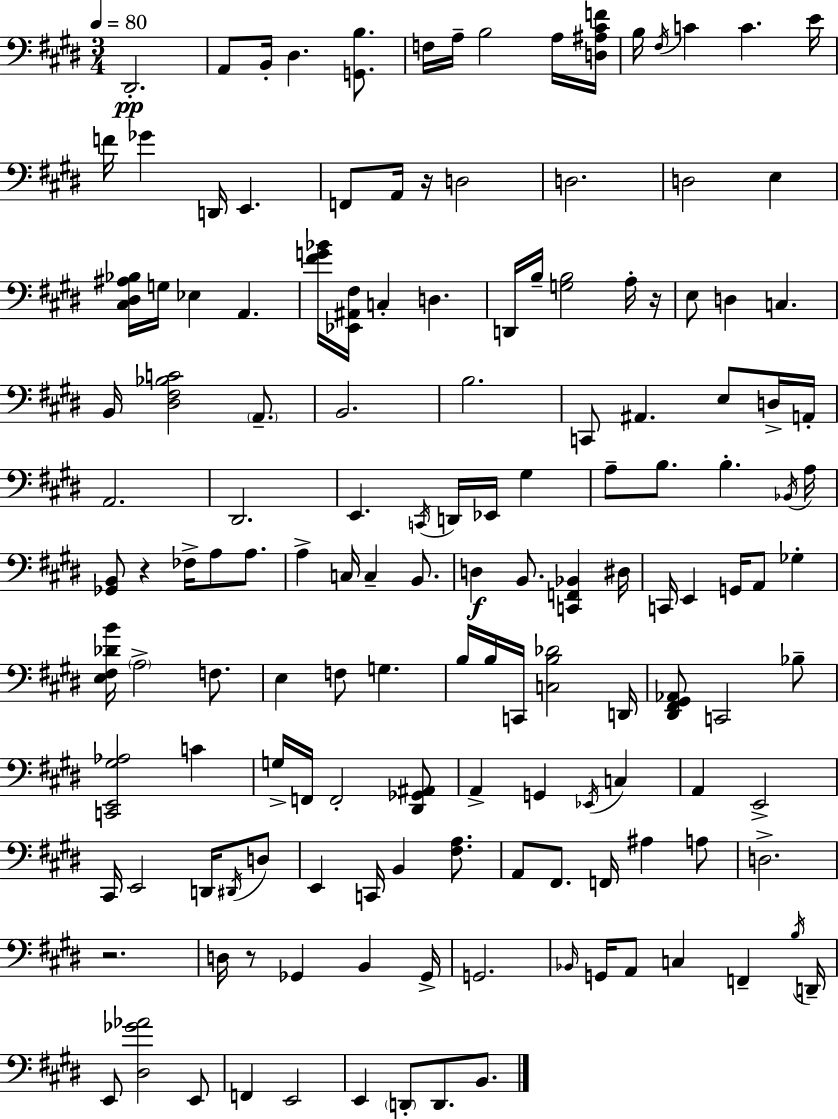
X:1
T:
M:3/4
L:1/8
Q:1/4=80
K:E clef=bass
!pp!.D,,6 | A,, .B,,/2 D,3 [=G,,B,]3/2 | =F,/2 !tenuto!A,/2 B,4 A,/2 [=D,^A,C=F]/2 | B,/2 {/F,/2} =C2 =C3 E/2 |
=F/2 _G2 =D,,/2 E,,3 | =F,, A,,/2 z/2 =D,4 | =D,6 | =D,4 E,2 |
[C,D,^A,_B,]/2 =G,/2 _E,2 =A,,3 | [F=G_B]/2 [_E,,^A,,F,]/2 .=C,2 =D,3 | =D,,/2 !tenuto!B,/2 [=G,B,]4 .A,/2 z/2 | E, =D,2 =C,3 |
B,,/2 [D,F,_B,=C]4 !tenuto!A,,3/2 | B,,6 | B,6 | =C,, ^A,,3 E, !accent!=D,/2 .=A,,/2 |
A,,6 | D,,6 | E,,3 {/=C,,/2} =D,,/2 _E,,/2 G,2 | !tenuto!A, B,3/2 .B,3 {/_B,,/2} A,/2 |
[_G,,B,,] z2 !accent!_F,/2 A, A,3/2 | !accent!A,2 =C,/2 !tenuto!=C,2 B,,3/2 | !f!=D,2 B,,3/2 [=C,,=F,,_B,,]2 ^D,/2 | =C,,/2 E,,2 =G,,/2 A,, ._G,2 |
[E,F,_DB]/2 !accent!A,4 =F,3/2 | E,2 =F, =G,3 | B,/2 B,/2 =C,,/2 [=C,B,_D]4 =D,,/2 | [D,,F,,G,,_A,,] =C,,4 !tenuto!_B, |
[=C,,E,,G,_A,]4 =C2 | !accent!=G,/2 =F,,/2 .=F,,4 [D,,_G,,^A,,] | !accent!A,,2 =G,,2 {/_E,,/2} =C,2 | A,,2 !accent!E,,4 |
C,,/2 E,,4 =D,,/2 {/^D,,/2} =D, | E,,2 =C,,/2 B,,2 [F,A,]3/2 | A,, F,,3/2 =F,,/2 ^A,2 =A, | !accent!=D,6 |
z6 | =D,/2 z _G,,2 B,,2 !accent!_G,,/2 | =G,,6 | {_B,,/2} =G,,/2 A,, =C,2 !tenuto!=F,,2 {/=B,/2} !tenuto!=D,,/2 |
E,, [D,_G_A]4 E,, | =F,,2 E,,4 | E,,2 .=D,, =D,,3/2 B,,3/2 |]